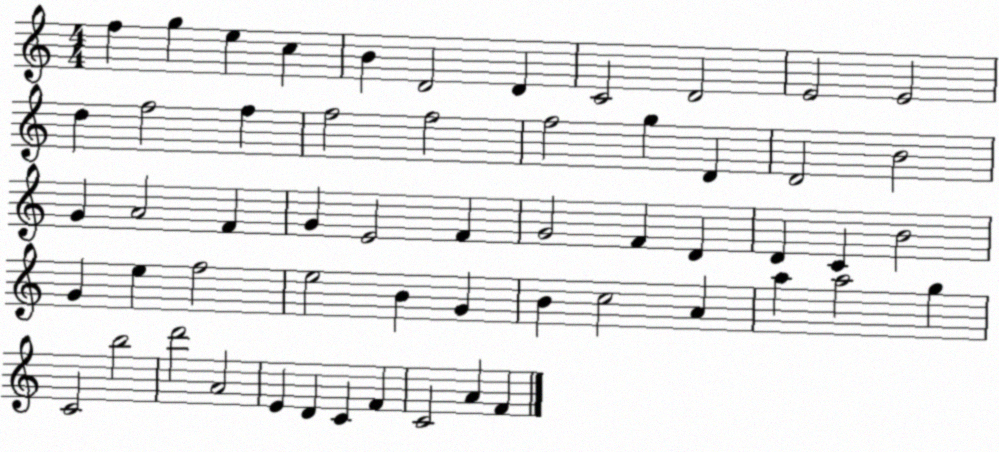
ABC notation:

X:1
T:
M:4/4
L:1/8
K:C
f2 g2 e2 c2 | B2 D4 D2 | C4 D4 | E4 E4 |
d2 f4 f2 | f4 f4 | f4 g2 D2 | D4 B4 |
G2 A4 F2 | G2 E4 F2 | G4 F2 D2 | D2 C2 B4 |
G2 e2 f4 | e4 B2 G2 | B2 c4 A2 | a2 a4 g2 |
C4 b4 | d'4 A4 | E2 D2 C2 F2 | C4 A2 F2 |]